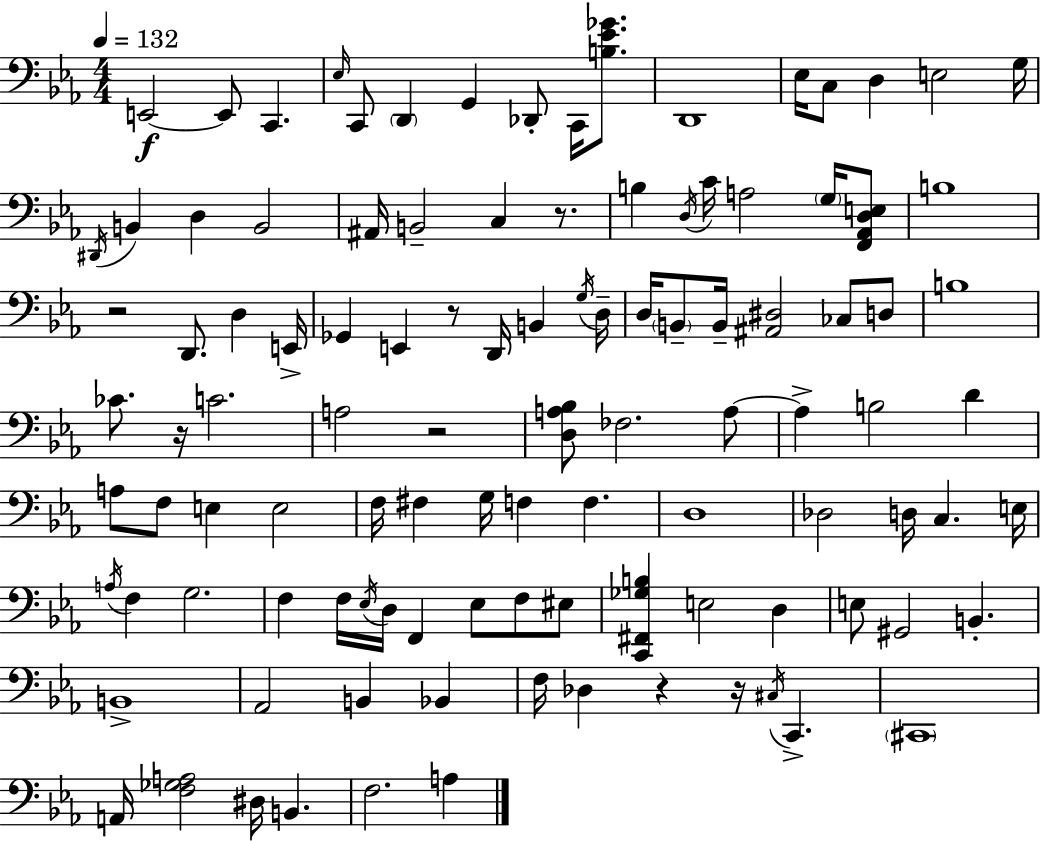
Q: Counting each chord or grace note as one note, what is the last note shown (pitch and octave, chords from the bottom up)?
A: A3